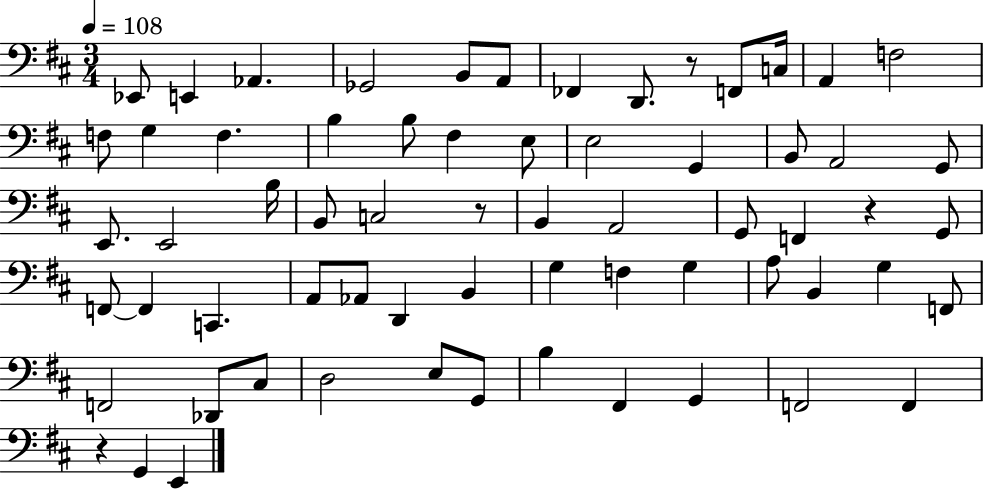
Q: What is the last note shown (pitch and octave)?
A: E2